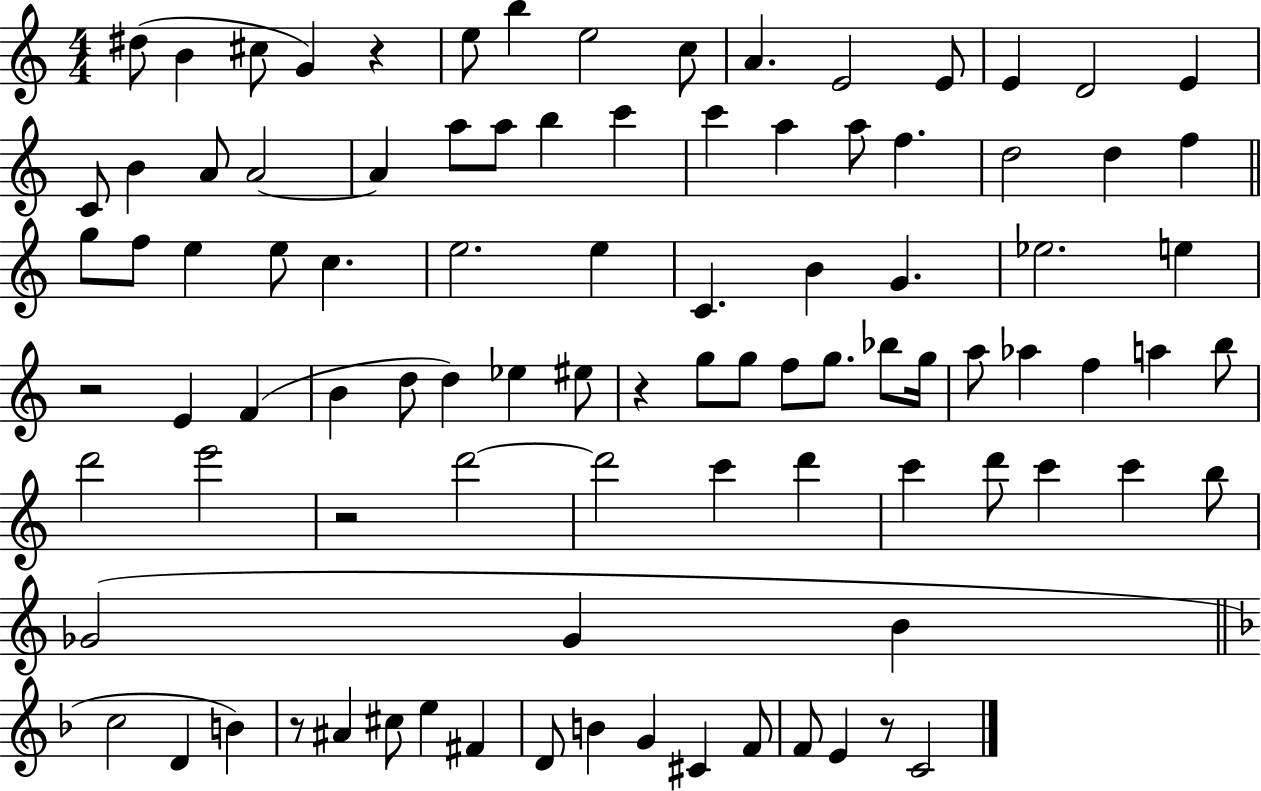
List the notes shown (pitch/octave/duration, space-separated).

D#5/e B4/q C#5/e G4/q R/q E5/e B5/q E5/h C5/e A4/q. E4/h E4/e E4/q D4/h E4/q C4/e B4/q A4/e A4/h A4/q A5/e A5/e B5/q C6/q C6/q A5/q A5/e F5/q. D5/h D5/q F5/q G5/e F5/e E5/q E5/e C5/q. E5/h. E5/q C4/q. B4/q G4/q. Eb5/h. E5/q R/h E4/q F4/q B4/q D5/e D5/q Eb5/q E#5/e R/q G5/e G5/e F5/e G5/e. Bb5/e G5/s A5/e Ab5/q F5/q A5/q B5/e D6/h E6/h R/h D6/h D6/h C6/q D6/q C6/q D6/e C6/q C6/q B5/e Gb4/h Gb4/q B4/q C5/h D4/q B4/q R/e A#4/q C#5/e E5/q F#4/q D4/e B4/q G4/q C#4/q F4/e F4/e E4/q R/e C4/h